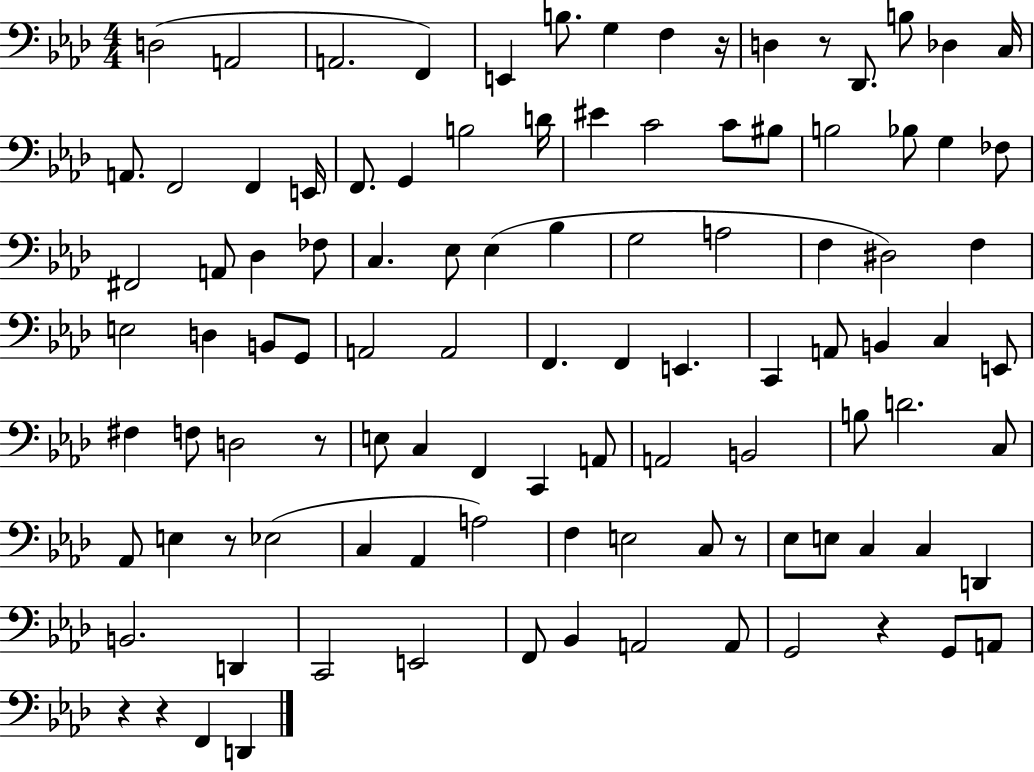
D3/h A2/h A2/h. F2/q E2/q B3/e. G3/q F3/q R/s D3/q R/e Db2/e. B3/e Db3/q C3/s A2/e. F2/h F2/q E2/s F2/e. G2/q B3/h D4/s E#4/q C4/h C4/e B#3/e B3/h Bb3/e G3/q Fb3/e F#2/h A2/e Db3/q Fb3/e C3/q. Eb3/e Eb3/q Bb3/q G3/h A3/h F3/q D#3/h F3/q E3/h D3/q B2/e G2/e A2/h A2/h F2/q. F2/q E2/q. C2/q A2/e B2/q C3/q E2/e F#3/q F3/e D3/h R/e E3/e C3/q F2/q C2/q A2/e A2/h B2/h B3/e D4/h. C3/e Ab2/e E3/q R/e Eb3/h C3/q Ab2/q A3/h F3/q E3/h C3/e R/e Eb3/e E3/e C3/q C3/q D2/q B2/h. D2/q C2/h E2/h F2/e Bb2/q A2/h A2/e G2/h R/q G2/e A2/e R/q R/q F2/q D2/q